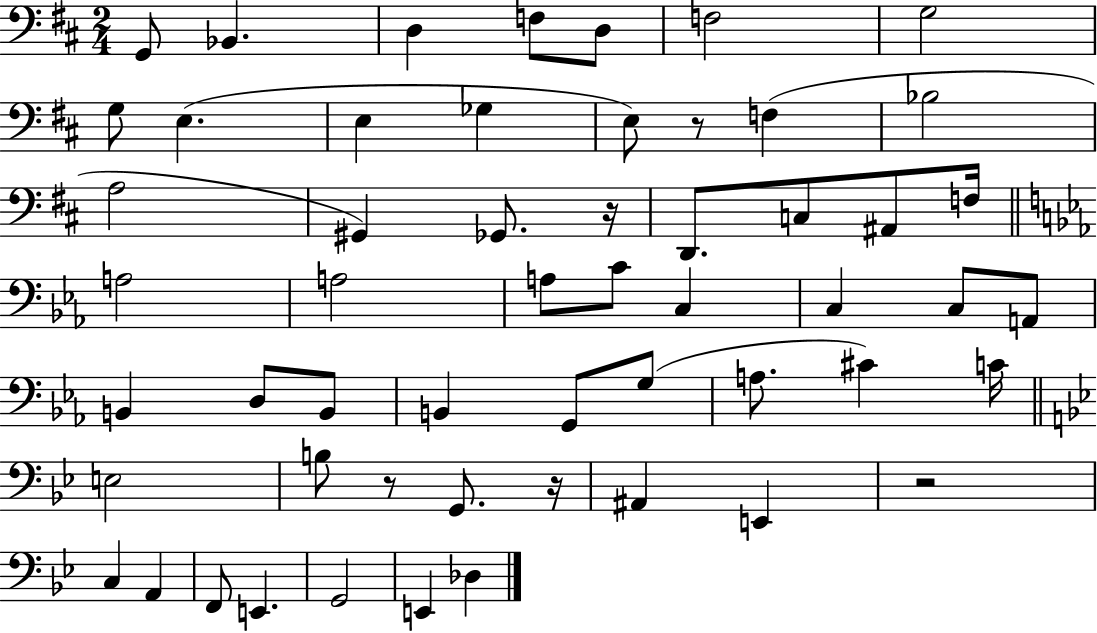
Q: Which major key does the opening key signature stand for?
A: D major